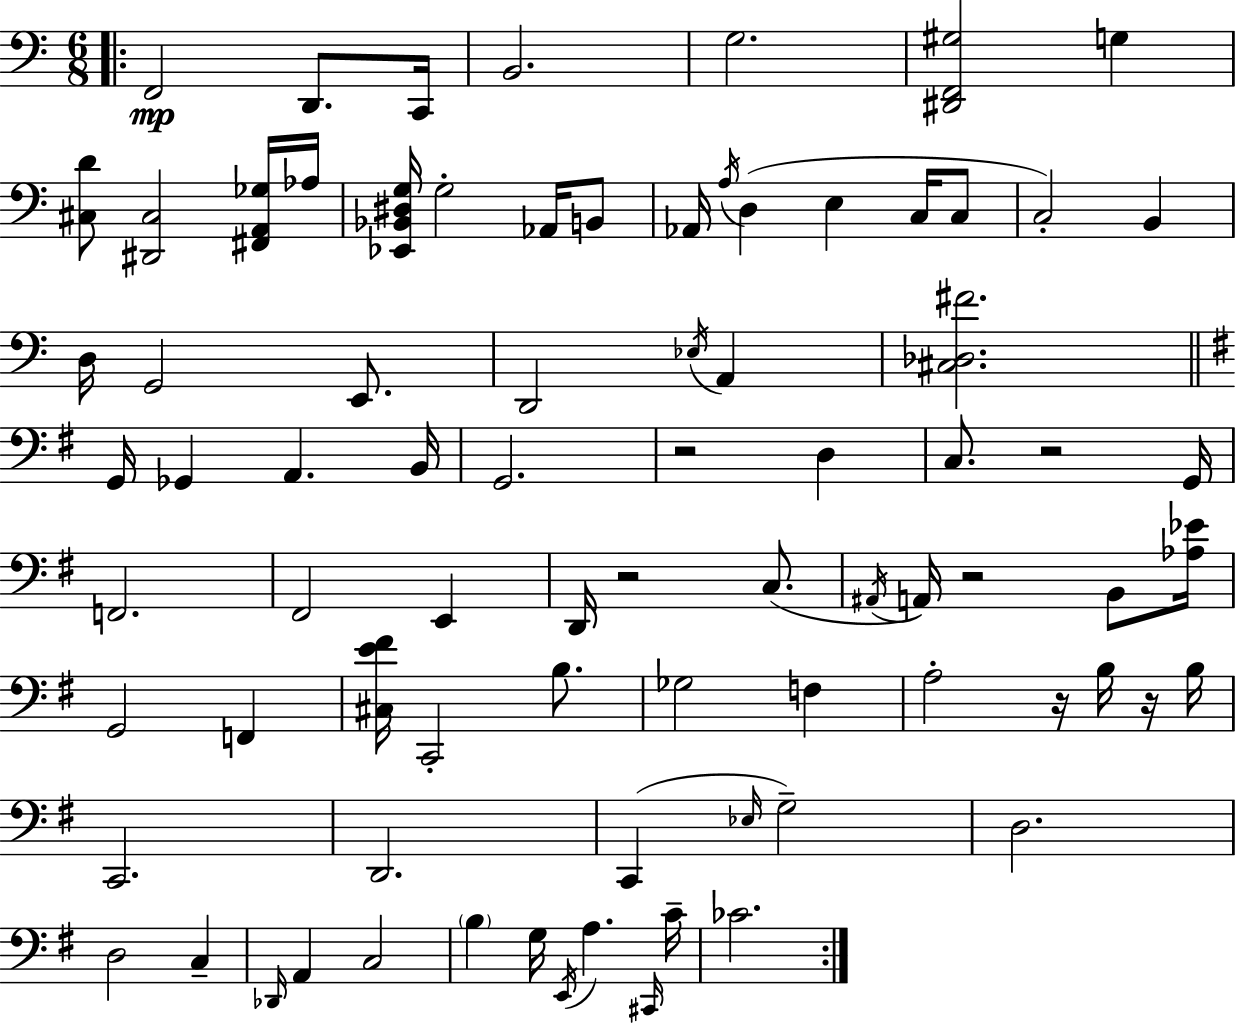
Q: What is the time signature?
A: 6/8